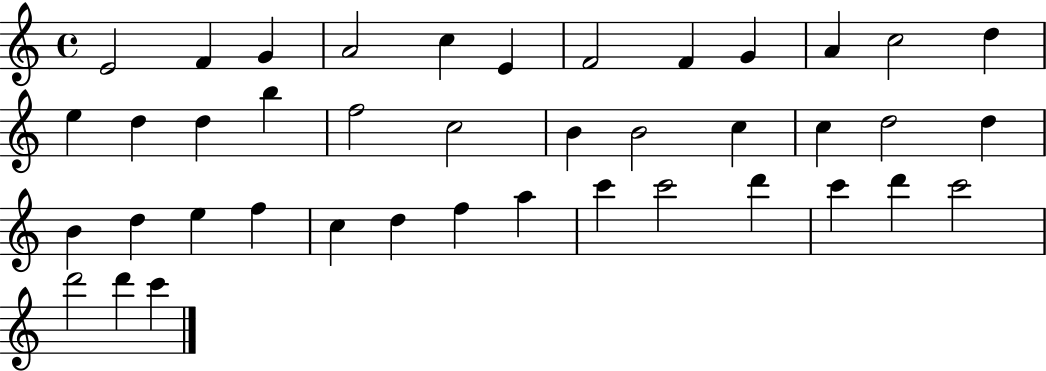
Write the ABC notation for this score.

X:1
T:
M:C
L:1/8
K:C
E4 F2 G2 | A4 c2 E2 | F4 F2 G2 | A2 c4 d2 |
e2 d2 d2 b2 | f4 c4 | B2 B4 c2 | c2 d4 d2 |
B2 d2 e2 f2 | c2 d2 f2 a2 | c'2 c'4 d'2 | c'2 d'2 c'4 |
d'4 d'2 c'2 |]